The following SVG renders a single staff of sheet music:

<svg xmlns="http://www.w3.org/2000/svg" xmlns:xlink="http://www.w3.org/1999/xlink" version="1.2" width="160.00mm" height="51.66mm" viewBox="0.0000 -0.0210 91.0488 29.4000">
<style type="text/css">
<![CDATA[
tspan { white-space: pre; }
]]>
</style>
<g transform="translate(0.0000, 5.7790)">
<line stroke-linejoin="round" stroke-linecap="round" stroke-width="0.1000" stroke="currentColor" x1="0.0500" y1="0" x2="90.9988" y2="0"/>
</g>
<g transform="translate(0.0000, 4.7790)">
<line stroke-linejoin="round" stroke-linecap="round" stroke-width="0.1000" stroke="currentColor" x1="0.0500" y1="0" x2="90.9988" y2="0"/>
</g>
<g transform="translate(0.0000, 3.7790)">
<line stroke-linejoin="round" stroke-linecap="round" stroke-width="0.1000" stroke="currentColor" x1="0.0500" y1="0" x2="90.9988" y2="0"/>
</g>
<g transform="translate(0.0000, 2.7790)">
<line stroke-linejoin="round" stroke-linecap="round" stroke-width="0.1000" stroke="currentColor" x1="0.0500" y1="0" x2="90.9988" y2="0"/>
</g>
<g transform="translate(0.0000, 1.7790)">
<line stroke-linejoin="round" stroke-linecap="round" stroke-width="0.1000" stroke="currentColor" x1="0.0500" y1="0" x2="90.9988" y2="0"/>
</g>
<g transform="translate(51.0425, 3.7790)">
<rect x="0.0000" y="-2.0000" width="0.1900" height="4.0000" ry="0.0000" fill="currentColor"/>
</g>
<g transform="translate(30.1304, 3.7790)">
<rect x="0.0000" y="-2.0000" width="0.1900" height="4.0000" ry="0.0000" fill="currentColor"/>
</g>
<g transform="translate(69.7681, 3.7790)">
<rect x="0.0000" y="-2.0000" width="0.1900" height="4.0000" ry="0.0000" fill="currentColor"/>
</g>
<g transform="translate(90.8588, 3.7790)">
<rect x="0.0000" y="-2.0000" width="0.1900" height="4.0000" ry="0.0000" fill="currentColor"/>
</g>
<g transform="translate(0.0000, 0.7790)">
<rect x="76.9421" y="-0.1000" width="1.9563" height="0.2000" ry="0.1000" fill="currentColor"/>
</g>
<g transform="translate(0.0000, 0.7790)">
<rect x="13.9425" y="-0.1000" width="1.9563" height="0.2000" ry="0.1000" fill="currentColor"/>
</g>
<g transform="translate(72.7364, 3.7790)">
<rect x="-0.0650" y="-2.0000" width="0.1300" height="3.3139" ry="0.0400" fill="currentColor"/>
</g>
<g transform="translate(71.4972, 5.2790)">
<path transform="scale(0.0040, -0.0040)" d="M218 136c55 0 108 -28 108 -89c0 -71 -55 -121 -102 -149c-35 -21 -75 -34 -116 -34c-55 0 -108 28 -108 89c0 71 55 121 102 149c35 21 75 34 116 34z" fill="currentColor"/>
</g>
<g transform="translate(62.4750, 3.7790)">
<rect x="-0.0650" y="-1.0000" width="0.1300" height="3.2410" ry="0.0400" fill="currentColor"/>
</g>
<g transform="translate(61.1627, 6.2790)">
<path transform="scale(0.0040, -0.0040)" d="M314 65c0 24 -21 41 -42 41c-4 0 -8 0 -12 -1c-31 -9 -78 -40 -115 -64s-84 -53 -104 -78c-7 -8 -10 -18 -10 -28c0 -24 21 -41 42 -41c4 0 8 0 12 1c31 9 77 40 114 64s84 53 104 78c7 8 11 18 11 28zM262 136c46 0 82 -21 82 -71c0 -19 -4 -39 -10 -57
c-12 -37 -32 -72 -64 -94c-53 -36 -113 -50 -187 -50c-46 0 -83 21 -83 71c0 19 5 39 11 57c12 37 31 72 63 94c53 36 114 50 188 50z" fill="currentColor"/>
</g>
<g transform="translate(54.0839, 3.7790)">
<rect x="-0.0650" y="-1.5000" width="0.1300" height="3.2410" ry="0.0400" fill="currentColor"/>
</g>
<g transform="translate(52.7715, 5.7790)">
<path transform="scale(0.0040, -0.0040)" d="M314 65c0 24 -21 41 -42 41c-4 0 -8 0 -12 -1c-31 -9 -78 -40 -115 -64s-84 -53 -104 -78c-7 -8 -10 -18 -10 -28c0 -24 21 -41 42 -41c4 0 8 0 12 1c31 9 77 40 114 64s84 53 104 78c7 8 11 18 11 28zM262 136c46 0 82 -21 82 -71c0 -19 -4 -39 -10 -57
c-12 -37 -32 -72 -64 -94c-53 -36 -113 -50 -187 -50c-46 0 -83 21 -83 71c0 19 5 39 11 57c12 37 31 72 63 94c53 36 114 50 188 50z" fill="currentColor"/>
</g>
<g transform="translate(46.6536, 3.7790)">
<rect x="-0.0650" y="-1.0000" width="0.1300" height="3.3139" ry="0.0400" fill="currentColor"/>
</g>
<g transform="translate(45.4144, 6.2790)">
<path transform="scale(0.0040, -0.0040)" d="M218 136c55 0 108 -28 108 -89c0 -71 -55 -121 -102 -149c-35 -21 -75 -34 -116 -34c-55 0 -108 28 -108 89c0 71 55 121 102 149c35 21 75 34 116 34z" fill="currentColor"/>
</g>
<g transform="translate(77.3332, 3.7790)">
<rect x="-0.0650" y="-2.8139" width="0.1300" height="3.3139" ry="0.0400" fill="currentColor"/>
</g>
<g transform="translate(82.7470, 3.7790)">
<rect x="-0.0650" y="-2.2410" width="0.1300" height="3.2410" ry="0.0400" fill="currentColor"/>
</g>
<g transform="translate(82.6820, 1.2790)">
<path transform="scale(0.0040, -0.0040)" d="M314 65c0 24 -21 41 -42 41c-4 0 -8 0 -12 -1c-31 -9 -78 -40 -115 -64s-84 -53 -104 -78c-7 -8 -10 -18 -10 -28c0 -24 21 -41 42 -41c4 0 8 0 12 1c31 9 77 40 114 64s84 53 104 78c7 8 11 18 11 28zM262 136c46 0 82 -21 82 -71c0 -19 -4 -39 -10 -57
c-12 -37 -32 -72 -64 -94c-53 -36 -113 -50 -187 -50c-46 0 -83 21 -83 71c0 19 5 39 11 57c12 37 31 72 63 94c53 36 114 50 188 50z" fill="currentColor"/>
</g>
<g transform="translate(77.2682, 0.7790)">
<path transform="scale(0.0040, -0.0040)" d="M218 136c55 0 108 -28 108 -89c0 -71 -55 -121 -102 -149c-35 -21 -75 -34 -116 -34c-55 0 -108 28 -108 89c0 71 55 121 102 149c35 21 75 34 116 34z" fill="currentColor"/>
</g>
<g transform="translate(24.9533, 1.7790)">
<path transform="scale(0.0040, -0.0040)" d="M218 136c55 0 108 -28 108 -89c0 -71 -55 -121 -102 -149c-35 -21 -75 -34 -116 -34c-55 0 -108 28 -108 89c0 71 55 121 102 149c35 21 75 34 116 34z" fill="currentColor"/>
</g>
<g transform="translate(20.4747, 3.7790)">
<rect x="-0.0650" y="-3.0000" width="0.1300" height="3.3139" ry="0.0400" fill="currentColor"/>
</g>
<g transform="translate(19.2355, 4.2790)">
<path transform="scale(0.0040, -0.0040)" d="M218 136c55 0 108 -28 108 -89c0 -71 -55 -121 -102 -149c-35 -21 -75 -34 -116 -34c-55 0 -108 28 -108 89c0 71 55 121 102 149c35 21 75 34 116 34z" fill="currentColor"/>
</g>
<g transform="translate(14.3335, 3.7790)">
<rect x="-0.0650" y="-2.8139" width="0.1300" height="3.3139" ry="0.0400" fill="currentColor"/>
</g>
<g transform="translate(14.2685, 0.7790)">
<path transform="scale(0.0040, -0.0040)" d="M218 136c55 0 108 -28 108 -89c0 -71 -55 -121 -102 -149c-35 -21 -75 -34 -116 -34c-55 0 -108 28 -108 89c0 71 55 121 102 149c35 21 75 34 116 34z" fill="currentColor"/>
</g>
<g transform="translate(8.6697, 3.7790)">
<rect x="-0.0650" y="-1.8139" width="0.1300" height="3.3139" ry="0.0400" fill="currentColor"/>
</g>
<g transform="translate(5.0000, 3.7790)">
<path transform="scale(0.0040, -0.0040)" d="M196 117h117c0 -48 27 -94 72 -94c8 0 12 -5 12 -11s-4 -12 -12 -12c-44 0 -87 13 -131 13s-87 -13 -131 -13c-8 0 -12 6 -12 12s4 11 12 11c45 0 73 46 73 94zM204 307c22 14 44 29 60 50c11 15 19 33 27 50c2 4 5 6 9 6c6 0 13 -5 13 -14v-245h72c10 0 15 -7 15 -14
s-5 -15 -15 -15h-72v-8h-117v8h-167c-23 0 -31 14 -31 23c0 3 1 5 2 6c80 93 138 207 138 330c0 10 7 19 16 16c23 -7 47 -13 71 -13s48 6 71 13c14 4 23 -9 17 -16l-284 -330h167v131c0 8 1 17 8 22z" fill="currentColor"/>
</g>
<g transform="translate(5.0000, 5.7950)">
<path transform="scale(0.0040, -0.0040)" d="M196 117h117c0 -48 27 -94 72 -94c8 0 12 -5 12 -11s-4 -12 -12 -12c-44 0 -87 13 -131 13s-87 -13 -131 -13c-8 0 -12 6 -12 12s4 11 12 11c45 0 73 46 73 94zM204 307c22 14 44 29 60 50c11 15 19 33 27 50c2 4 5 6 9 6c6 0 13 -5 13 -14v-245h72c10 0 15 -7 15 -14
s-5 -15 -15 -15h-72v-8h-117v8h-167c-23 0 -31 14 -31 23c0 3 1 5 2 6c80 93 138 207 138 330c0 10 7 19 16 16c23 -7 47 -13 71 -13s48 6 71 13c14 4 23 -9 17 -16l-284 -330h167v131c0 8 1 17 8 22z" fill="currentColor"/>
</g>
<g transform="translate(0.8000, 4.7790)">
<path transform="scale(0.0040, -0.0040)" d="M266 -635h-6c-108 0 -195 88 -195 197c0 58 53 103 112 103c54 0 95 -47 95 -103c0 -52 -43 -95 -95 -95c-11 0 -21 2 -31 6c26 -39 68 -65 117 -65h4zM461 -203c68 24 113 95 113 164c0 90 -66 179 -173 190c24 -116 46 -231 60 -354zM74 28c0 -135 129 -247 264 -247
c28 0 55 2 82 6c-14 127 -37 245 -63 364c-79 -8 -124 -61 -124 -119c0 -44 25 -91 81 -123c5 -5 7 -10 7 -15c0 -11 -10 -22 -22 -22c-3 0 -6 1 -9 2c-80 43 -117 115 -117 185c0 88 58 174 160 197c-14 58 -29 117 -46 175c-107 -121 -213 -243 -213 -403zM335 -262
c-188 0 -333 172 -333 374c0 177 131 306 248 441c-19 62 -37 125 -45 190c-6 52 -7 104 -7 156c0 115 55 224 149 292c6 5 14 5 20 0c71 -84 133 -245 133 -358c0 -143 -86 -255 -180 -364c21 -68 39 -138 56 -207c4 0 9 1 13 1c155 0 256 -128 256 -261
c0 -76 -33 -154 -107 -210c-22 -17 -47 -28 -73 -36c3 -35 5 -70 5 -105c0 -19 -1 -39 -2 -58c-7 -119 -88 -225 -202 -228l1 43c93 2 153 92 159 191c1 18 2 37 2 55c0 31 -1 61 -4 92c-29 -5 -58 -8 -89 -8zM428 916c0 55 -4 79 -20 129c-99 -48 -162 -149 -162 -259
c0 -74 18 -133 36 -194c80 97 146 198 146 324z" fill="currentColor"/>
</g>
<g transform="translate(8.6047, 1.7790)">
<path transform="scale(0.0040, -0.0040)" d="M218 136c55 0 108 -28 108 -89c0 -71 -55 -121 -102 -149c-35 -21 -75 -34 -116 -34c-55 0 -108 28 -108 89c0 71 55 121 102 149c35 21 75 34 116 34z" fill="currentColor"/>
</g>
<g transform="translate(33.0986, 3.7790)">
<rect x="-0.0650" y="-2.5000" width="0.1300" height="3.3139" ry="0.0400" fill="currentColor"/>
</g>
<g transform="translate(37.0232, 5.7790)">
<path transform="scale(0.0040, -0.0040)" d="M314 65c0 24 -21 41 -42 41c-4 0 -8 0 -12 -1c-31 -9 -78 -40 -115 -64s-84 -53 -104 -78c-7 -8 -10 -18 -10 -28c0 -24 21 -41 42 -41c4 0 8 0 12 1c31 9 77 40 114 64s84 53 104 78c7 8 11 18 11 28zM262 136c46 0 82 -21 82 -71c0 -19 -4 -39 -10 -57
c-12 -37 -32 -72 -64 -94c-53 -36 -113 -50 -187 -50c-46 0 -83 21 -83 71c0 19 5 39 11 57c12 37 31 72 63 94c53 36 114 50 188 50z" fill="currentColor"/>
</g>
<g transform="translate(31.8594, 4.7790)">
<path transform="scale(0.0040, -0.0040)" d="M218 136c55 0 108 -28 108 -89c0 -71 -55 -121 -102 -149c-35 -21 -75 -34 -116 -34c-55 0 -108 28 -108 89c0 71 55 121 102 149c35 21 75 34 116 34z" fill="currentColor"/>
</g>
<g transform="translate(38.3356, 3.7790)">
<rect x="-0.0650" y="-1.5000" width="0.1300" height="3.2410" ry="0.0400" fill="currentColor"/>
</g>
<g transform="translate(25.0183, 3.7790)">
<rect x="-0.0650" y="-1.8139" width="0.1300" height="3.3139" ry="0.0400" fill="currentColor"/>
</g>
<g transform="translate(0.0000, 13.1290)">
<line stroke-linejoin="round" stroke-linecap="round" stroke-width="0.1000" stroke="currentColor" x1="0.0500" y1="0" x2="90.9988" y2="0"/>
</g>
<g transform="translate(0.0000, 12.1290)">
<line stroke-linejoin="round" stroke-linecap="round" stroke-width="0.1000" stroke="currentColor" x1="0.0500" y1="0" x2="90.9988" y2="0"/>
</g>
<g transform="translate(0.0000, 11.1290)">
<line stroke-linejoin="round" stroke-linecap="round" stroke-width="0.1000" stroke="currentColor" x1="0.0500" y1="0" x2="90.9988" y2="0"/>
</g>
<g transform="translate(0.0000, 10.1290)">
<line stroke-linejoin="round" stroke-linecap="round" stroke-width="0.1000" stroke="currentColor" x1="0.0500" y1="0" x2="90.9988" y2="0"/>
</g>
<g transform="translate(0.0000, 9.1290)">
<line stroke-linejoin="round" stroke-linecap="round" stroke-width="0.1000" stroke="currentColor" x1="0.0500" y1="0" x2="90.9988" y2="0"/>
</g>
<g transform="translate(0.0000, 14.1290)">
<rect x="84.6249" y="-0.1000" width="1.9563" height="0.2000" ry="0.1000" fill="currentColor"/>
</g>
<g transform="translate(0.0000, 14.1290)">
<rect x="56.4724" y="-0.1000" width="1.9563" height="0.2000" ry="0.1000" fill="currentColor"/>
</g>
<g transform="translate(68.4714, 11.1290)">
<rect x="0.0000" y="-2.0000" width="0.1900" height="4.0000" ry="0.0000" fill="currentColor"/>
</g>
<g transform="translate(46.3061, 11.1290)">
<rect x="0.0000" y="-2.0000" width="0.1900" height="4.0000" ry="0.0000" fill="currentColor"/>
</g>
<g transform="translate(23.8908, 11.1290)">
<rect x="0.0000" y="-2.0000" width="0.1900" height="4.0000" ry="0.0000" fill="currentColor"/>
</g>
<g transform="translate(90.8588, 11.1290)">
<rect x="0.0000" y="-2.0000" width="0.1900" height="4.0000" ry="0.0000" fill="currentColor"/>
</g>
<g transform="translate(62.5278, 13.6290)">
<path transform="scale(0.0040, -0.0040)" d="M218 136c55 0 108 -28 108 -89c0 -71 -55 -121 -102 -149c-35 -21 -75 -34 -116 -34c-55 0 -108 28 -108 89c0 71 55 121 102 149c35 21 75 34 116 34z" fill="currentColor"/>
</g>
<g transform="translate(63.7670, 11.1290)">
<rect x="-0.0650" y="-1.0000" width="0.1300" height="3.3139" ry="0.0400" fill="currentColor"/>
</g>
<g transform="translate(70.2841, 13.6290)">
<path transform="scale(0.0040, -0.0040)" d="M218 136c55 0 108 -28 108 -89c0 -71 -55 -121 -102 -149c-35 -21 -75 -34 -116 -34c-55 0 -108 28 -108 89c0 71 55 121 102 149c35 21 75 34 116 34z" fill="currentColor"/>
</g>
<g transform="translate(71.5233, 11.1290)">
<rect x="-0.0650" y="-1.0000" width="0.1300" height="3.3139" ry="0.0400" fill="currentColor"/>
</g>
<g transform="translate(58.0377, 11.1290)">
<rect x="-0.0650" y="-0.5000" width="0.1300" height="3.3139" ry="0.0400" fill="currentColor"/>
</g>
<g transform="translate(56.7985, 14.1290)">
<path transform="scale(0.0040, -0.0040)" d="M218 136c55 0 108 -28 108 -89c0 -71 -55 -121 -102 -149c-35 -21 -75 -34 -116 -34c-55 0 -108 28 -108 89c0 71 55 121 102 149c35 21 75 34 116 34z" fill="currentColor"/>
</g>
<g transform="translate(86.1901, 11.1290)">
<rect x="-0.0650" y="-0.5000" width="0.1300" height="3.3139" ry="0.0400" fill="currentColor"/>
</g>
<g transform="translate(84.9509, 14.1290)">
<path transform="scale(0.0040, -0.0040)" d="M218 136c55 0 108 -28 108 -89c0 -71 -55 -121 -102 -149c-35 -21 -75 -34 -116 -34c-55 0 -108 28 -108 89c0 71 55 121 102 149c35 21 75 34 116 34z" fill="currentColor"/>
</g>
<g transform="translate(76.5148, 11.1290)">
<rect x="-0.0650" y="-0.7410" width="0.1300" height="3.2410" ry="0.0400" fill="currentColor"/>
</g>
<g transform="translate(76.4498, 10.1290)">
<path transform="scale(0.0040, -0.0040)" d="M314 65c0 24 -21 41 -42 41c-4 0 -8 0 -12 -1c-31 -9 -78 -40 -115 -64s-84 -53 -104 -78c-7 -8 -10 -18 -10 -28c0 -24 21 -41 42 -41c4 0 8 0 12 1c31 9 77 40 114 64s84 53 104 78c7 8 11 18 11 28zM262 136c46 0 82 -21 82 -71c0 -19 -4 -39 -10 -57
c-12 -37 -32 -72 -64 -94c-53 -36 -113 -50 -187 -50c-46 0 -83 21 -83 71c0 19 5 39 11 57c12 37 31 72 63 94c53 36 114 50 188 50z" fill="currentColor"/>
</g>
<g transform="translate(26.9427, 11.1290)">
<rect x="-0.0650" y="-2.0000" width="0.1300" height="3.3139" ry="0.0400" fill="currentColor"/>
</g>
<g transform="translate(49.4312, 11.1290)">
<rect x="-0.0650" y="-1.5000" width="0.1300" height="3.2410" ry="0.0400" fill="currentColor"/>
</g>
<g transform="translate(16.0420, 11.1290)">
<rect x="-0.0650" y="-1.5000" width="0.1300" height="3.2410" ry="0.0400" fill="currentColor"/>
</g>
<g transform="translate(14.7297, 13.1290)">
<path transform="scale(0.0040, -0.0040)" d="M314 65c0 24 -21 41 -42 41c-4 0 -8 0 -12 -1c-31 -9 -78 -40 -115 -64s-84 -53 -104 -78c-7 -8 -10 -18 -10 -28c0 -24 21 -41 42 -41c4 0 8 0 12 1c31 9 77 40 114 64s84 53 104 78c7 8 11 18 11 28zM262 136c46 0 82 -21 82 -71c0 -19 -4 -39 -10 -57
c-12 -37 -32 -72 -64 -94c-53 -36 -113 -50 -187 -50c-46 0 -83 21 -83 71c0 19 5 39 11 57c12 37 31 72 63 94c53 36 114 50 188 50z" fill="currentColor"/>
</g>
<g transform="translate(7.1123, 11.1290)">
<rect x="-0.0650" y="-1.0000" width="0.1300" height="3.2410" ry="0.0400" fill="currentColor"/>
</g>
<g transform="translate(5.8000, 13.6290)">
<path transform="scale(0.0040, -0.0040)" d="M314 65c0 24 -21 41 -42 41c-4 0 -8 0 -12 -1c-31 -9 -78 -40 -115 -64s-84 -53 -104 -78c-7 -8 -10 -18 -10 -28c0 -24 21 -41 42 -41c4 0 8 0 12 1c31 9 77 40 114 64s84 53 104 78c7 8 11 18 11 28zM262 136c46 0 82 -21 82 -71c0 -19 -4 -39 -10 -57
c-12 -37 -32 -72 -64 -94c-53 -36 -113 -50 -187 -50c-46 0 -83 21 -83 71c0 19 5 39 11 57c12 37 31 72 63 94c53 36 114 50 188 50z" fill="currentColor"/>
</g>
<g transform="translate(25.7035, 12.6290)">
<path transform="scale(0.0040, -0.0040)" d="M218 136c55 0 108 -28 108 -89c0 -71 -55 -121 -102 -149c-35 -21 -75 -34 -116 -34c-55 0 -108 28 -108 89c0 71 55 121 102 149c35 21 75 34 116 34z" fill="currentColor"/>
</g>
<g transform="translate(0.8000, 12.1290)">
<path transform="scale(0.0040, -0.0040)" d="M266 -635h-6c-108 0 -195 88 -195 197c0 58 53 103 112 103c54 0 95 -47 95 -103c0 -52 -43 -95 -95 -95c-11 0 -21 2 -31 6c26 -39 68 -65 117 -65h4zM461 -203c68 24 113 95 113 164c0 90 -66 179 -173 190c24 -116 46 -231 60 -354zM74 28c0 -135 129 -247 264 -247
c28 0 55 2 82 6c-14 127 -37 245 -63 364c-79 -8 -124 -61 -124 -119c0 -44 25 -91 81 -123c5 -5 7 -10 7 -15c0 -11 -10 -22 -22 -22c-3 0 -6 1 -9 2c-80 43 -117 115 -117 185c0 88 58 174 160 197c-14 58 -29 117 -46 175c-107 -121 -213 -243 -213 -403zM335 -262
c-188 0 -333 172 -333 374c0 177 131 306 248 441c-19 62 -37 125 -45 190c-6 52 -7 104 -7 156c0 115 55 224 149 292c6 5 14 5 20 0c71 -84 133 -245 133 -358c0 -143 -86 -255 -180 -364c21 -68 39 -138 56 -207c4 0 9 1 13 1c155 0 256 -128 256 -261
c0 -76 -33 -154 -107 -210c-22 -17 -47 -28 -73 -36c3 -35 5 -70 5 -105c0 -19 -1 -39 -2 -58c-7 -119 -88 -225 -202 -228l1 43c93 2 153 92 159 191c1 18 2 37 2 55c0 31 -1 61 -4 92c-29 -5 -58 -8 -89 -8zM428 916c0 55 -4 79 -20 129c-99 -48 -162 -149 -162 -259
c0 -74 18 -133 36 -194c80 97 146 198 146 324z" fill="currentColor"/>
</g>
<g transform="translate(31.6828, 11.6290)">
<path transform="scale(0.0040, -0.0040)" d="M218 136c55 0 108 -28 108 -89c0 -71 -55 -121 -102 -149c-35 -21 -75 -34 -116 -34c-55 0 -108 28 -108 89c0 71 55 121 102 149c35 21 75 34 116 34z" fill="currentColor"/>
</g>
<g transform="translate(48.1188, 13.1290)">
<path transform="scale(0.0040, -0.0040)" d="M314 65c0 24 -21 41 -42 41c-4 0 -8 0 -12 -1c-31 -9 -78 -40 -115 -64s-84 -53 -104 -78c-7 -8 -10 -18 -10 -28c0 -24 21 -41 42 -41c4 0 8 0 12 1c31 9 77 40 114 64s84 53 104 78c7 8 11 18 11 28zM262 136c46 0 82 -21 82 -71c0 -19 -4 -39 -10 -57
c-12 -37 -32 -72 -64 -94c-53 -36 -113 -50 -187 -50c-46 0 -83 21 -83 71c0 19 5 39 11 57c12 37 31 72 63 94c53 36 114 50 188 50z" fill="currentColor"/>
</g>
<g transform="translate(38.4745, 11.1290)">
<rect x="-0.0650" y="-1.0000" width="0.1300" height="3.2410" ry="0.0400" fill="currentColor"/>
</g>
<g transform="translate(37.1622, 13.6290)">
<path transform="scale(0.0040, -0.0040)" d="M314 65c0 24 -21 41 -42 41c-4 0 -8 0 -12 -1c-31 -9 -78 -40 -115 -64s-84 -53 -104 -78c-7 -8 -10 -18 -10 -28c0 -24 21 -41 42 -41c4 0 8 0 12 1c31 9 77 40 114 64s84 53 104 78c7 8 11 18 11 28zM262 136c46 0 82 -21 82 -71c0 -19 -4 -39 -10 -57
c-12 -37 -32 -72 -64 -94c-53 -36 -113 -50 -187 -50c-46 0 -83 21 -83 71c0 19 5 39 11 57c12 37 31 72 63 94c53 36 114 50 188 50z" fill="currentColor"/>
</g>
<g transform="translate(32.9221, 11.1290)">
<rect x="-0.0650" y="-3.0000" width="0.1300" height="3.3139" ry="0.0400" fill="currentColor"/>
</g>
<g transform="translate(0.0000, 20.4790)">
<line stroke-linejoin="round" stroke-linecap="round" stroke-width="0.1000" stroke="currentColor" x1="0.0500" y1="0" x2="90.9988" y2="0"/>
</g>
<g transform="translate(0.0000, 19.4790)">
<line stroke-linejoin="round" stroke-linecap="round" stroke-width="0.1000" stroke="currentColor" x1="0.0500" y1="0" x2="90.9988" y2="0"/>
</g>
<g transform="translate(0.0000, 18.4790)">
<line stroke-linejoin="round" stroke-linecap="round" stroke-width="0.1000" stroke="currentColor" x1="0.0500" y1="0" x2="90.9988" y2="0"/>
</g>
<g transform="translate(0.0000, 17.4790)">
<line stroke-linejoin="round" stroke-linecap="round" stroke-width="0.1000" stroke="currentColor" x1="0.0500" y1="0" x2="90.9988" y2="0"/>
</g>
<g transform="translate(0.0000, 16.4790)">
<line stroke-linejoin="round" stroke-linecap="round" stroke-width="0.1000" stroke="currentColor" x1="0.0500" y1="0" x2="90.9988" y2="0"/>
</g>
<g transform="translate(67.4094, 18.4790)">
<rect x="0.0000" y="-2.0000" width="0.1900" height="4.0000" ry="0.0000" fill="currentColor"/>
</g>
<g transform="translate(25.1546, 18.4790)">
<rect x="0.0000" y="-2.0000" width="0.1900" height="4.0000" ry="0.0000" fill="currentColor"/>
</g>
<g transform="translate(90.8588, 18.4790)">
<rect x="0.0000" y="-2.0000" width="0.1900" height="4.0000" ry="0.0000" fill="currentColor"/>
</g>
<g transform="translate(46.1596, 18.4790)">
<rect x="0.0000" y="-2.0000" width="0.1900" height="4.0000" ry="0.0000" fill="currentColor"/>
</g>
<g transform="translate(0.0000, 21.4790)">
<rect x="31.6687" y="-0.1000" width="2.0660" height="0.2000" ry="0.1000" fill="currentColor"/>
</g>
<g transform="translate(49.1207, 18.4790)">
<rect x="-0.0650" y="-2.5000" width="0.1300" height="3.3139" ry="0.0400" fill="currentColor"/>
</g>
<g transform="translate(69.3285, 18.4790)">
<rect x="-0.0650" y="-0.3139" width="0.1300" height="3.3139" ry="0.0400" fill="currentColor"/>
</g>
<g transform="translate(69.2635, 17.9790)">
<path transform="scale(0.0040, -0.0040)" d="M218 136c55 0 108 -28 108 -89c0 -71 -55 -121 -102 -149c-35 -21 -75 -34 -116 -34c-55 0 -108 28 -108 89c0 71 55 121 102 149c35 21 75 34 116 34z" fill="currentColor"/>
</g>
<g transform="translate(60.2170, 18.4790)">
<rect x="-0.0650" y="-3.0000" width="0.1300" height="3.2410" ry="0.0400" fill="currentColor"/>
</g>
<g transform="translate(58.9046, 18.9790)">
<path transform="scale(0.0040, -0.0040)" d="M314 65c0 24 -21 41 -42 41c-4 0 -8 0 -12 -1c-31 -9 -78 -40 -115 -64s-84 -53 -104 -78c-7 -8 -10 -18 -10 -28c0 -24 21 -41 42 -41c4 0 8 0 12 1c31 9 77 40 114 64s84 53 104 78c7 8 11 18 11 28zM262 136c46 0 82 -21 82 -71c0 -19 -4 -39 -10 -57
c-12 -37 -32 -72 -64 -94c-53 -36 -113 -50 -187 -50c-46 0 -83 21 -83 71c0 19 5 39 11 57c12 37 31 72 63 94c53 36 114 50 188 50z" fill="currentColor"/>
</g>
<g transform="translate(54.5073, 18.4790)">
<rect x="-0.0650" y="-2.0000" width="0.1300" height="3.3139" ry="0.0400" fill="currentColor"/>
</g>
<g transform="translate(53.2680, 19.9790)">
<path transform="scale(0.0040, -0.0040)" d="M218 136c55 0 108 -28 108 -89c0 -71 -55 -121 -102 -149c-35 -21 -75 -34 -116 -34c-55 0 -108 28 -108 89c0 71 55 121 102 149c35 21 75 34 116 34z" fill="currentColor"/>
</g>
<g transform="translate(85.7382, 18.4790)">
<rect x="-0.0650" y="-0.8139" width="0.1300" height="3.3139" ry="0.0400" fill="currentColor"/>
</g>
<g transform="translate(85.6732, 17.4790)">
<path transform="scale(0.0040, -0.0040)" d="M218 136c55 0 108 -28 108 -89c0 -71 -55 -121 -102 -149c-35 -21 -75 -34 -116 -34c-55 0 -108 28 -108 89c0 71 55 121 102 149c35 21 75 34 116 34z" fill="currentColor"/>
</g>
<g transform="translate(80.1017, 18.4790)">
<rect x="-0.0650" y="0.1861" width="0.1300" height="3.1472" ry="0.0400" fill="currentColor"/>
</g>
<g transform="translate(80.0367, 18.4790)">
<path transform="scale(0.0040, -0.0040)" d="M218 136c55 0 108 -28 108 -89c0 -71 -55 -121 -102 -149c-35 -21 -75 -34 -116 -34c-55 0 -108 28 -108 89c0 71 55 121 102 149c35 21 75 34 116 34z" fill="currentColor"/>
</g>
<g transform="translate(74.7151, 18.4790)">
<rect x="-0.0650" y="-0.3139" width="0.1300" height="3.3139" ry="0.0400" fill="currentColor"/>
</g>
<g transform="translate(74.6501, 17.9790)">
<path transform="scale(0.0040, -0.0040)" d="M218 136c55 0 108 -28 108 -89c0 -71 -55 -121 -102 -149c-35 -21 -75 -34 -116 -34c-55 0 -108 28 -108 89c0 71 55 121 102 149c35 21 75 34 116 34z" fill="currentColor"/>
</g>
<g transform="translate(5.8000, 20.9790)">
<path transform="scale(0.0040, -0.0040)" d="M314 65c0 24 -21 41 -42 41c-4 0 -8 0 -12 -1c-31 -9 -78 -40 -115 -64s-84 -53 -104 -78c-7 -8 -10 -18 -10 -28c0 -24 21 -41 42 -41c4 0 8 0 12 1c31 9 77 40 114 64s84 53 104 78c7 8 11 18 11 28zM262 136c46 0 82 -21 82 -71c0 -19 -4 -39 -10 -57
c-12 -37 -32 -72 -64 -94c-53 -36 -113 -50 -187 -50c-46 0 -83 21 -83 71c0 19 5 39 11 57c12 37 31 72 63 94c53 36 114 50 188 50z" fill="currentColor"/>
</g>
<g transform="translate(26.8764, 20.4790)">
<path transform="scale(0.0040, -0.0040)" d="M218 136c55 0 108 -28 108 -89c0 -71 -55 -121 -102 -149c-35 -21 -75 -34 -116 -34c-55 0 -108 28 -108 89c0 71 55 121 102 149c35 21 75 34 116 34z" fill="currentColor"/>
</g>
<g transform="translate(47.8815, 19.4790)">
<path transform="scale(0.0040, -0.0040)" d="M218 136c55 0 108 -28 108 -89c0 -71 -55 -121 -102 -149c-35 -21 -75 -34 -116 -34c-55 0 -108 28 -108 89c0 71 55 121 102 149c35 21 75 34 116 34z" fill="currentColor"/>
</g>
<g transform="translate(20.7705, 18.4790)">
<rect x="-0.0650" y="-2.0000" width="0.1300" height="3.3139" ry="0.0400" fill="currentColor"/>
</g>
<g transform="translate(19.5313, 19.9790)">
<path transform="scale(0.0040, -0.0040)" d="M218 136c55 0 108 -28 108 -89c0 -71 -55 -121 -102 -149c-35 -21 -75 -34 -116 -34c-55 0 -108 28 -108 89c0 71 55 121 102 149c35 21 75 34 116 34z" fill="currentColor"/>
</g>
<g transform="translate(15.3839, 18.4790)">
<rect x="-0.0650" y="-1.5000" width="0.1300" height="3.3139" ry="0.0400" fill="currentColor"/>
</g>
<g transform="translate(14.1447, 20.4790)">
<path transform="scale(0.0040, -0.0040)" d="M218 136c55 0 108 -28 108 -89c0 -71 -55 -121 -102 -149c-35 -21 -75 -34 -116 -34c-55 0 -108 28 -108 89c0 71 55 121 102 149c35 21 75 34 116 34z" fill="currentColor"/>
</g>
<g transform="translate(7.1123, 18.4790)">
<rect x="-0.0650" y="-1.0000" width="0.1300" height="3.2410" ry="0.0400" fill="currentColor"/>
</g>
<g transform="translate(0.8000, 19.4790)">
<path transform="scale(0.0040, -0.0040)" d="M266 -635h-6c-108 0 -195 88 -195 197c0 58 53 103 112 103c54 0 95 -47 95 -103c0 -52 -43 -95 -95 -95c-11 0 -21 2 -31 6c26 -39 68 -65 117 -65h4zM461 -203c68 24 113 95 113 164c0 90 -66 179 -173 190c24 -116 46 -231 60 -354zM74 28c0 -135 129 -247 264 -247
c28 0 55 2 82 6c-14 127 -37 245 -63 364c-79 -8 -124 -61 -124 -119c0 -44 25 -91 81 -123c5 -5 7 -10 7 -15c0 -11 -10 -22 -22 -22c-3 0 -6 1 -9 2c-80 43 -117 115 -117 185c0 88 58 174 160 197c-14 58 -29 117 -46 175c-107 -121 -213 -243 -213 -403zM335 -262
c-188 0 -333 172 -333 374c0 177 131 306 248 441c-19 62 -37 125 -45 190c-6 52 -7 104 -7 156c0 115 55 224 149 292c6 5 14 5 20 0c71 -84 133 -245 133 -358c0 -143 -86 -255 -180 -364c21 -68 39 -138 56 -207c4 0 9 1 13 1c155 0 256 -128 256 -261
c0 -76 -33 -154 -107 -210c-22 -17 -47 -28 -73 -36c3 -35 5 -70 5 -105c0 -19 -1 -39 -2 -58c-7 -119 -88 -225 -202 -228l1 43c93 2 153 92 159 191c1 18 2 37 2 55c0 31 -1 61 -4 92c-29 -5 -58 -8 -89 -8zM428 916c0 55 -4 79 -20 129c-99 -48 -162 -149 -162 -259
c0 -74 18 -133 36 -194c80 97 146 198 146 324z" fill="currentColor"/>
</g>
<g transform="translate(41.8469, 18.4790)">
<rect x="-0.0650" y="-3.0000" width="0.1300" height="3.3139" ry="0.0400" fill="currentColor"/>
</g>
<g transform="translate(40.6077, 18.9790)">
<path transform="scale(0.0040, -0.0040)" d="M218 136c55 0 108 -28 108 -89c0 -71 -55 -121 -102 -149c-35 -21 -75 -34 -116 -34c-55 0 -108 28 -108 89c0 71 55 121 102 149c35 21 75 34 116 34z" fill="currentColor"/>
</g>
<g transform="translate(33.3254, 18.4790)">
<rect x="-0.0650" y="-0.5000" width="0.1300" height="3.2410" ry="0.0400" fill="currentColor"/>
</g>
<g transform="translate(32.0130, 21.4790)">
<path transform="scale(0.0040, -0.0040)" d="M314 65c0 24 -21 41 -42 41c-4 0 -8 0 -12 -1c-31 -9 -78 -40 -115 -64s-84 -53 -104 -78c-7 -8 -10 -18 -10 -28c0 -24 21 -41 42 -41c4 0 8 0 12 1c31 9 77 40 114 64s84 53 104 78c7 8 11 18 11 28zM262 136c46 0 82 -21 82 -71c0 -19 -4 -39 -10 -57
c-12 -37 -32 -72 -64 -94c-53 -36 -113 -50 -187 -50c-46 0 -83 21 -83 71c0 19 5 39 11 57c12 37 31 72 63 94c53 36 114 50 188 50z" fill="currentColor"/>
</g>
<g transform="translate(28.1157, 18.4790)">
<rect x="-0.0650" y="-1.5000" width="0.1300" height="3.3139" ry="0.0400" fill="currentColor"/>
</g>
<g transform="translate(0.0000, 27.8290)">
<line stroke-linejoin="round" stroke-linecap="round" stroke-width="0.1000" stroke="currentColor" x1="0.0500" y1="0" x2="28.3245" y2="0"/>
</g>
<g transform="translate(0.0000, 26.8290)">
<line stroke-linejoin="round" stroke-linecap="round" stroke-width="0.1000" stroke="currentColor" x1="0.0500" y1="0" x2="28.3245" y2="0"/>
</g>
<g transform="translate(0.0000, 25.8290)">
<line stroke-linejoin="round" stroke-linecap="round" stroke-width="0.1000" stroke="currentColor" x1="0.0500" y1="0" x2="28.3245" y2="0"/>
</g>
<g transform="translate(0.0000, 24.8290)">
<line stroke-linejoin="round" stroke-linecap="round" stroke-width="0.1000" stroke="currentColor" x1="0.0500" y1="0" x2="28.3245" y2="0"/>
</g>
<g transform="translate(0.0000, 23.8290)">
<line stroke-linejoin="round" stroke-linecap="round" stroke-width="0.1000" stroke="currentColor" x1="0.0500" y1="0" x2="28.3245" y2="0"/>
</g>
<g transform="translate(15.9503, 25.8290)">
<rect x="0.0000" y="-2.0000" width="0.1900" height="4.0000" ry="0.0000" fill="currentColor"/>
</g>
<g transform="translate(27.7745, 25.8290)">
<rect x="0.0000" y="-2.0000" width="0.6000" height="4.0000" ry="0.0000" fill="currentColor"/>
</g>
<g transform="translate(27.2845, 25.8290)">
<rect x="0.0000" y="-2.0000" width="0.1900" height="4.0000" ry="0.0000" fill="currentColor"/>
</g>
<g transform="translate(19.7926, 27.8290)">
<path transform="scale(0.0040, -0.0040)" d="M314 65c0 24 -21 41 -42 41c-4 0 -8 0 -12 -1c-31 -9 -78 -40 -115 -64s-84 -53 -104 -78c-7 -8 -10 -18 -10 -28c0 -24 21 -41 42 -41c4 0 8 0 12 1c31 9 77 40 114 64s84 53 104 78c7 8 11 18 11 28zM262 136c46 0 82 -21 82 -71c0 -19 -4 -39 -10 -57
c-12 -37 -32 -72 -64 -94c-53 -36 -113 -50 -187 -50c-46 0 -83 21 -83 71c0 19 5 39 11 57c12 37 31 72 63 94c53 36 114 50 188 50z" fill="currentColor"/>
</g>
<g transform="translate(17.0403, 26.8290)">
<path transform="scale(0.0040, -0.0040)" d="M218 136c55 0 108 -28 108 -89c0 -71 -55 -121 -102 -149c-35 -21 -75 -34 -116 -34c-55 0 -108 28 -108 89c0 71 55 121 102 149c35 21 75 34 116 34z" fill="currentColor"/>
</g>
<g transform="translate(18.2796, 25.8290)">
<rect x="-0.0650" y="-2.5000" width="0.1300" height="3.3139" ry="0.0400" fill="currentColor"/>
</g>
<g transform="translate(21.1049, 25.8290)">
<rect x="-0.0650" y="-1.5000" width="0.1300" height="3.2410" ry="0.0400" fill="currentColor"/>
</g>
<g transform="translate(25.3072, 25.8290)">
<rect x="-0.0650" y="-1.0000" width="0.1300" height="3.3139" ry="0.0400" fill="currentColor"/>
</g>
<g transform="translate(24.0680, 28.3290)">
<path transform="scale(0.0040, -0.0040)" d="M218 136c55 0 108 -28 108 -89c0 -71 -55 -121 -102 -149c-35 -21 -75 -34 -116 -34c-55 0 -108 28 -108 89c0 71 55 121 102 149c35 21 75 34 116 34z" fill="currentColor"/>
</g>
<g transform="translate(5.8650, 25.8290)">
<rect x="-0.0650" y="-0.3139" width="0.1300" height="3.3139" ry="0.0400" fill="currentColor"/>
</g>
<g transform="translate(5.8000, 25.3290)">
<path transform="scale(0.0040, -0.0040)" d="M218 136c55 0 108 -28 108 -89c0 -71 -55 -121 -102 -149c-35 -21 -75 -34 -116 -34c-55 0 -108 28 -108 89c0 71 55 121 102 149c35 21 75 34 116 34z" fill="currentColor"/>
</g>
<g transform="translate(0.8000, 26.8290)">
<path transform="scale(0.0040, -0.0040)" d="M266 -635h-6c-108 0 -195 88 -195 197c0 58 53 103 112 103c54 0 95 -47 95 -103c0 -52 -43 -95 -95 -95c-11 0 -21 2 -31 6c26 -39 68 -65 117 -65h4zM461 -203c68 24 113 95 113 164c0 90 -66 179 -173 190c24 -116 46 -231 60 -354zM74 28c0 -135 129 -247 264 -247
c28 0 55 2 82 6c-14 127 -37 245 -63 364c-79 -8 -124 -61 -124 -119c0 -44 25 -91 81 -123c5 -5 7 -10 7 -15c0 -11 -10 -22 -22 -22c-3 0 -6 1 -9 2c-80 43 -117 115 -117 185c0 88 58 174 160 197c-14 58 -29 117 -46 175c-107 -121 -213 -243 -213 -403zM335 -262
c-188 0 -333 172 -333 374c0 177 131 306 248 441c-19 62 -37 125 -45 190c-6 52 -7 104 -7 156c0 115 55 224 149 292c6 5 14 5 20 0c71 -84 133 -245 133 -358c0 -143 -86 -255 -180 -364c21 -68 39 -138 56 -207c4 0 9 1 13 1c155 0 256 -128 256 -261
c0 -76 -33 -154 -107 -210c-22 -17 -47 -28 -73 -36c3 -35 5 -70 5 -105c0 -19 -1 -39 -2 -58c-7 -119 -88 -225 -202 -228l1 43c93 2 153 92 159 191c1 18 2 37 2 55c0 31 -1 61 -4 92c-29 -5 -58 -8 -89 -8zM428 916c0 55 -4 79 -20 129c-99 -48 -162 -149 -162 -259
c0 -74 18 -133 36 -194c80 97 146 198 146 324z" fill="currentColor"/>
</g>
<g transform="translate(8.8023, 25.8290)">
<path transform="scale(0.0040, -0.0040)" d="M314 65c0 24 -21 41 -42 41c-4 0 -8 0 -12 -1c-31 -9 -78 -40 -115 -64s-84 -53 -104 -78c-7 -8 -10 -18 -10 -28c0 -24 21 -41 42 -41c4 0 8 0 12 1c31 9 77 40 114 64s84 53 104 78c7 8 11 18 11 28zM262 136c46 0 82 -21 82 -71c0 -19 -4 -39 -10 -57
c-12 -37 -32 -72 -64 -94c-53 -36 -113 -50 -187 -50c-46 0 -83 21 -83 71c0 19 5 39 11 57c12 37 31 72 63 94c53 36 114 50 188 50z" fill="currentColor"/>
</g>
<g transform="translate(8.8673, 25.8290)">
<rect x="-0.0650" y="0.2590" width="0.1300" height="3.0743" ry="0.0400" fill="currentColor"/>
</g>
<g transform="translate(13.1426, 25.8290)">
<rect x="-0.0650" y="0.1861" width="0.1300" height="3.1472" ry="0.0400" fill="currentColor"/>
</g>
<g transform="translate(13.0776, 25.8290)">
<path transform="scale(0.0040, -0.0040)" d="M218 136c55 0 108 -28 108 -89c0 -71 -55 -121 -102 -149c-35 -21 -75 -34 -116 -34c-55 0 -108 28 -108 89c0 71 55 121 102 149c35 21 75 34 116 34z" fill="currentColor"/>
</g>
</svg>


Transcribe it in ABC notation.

X:1
T:
M:4/4
L:1/8
K:C
f2 a2 A2 f2 | G2 E4 D2 | E4 D4 | F2 a2 g4 |
D4 E4 | F2 A2 D4 | E4 C2 D2 | D2 d4 C2 |
D4 E2 F2 | E2 C4 A2 | G2 F2 A4 | c2 c2 B2 d2 |
c2 B4 B2 | G2 E4 D2 |]